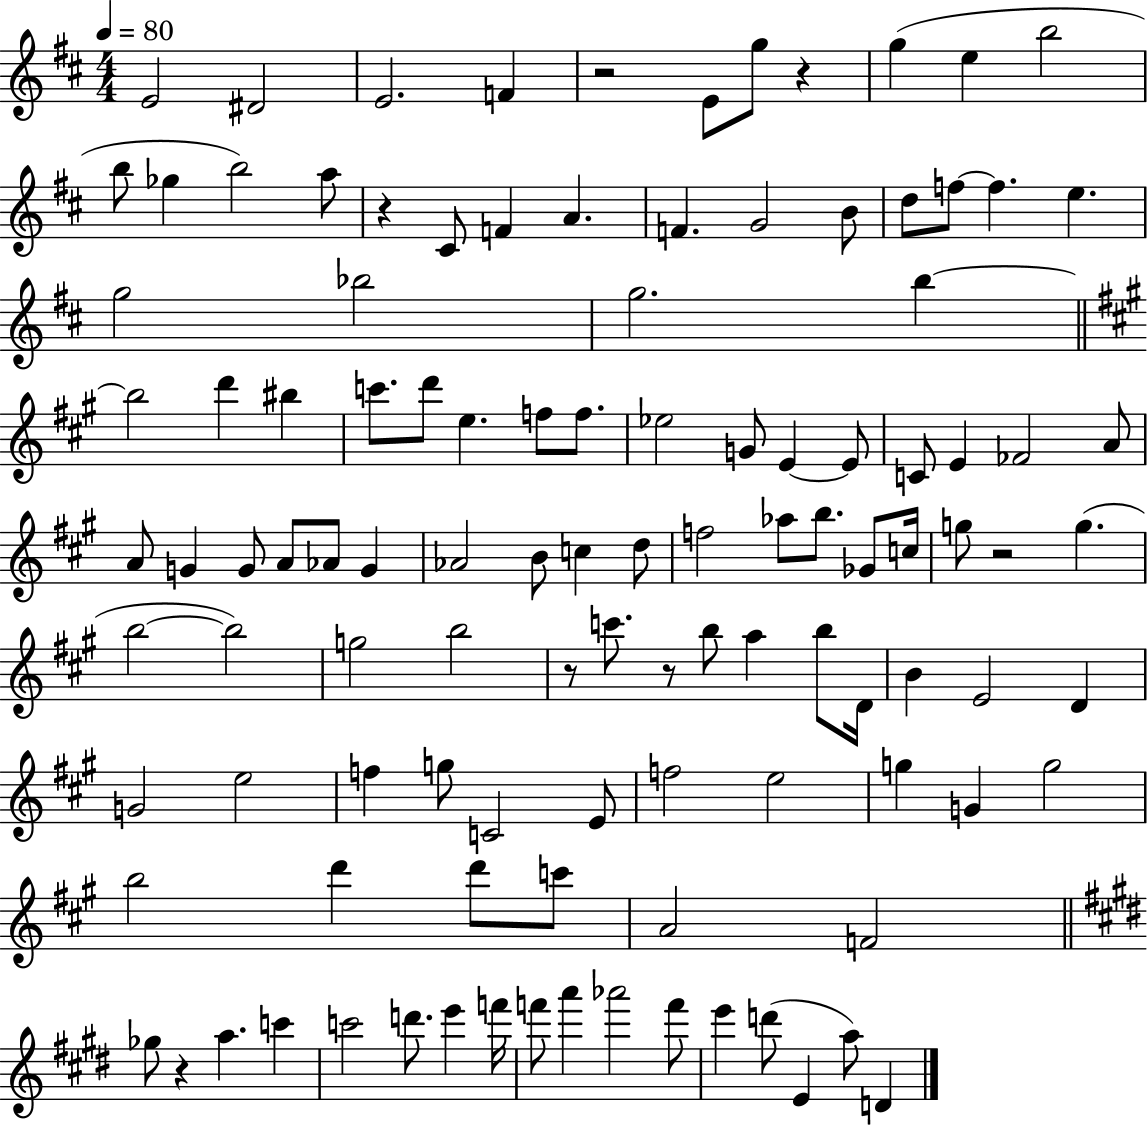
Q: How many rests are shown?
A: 7